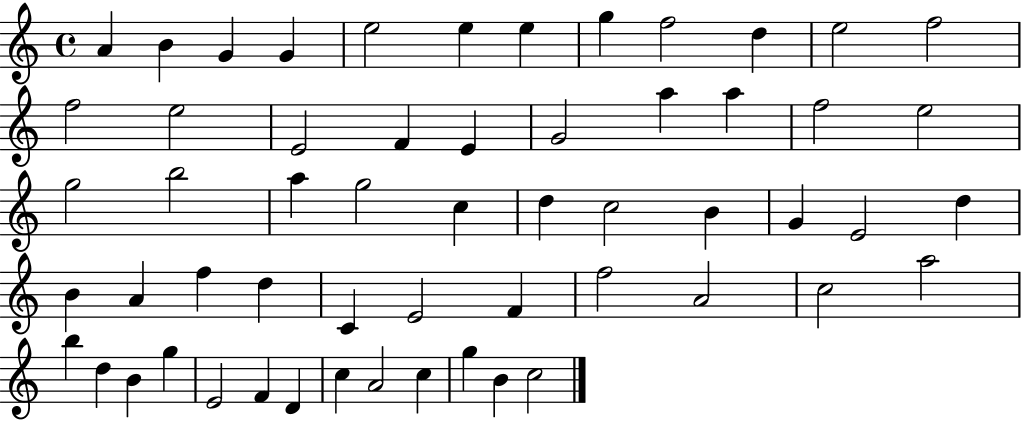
A4/q B4/q G4/q G4/q E5/h E5/q E5/q G5/q F5/h D5/q E5/h F5/h F5/h E5/h E4/h F4/q E4/q G4/h A5/q A5/q F5/h E5/h G5/h B5/h A5/q G5/h C5/q D5/q C5/h B4/q G4/q E4/h D5/q B4/q A4/q F5/q D5/q C4/q E4/h F4/q F5/h A4/h C5/h A5/h B5/q D5/q B4/q G5/q E4/h F4/q D4/q C5/q A4/h C5/q G5/q B4/q C5/h